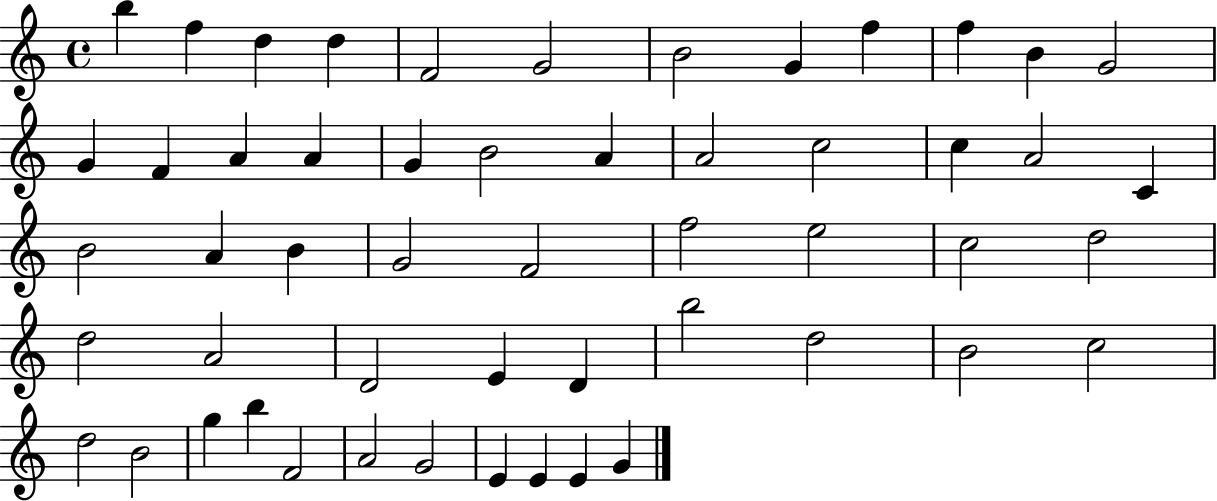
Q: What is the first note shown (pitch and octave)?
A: B5